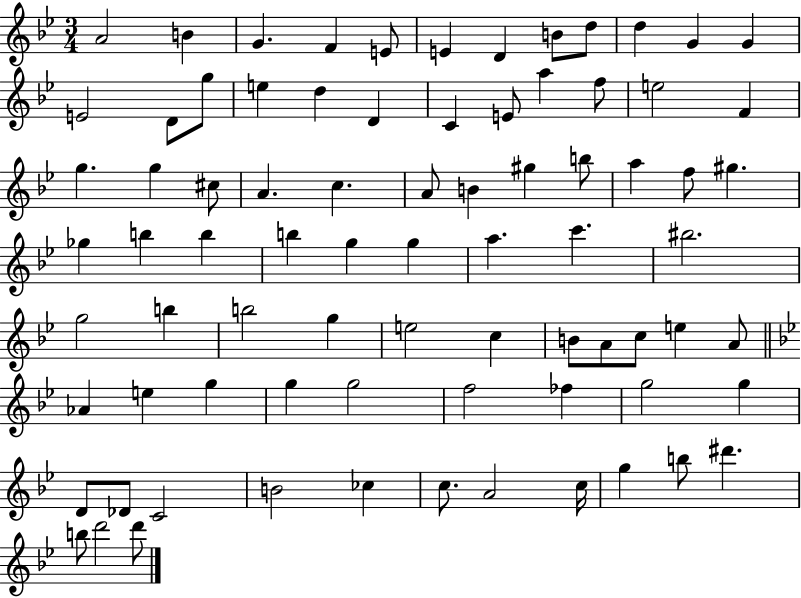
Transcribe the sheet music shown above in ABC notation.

X:1
T:
M:3/4
L:1/8
K:Bb
A4 =B2 | G3 F2 =E | =E2 D2 =B d | d2 G2 G2 |
=E4 D g | =e2 d2 D2 | C2 =E a2 f | =e4 F2 |
g3 g2 ^c | A3 c3 | A =B2 ^g2 =b | a2 f ^g3 |
_g2 =b2 =b2 | =b2 g2 g2 | a3 c'3 | ^b6 |
g4 =b2 | =b4 g2 | =e4 c2 | =B A c =e2 A ||
K:Bb
_A2 =e2 g2 | g2 g4 | f4 _f2 | g4 g2 |
D _D C4 | =B4 _c2 | c3/2 A4 c/2 | g2 =b ^d'3 |
=b d'4 d' |]